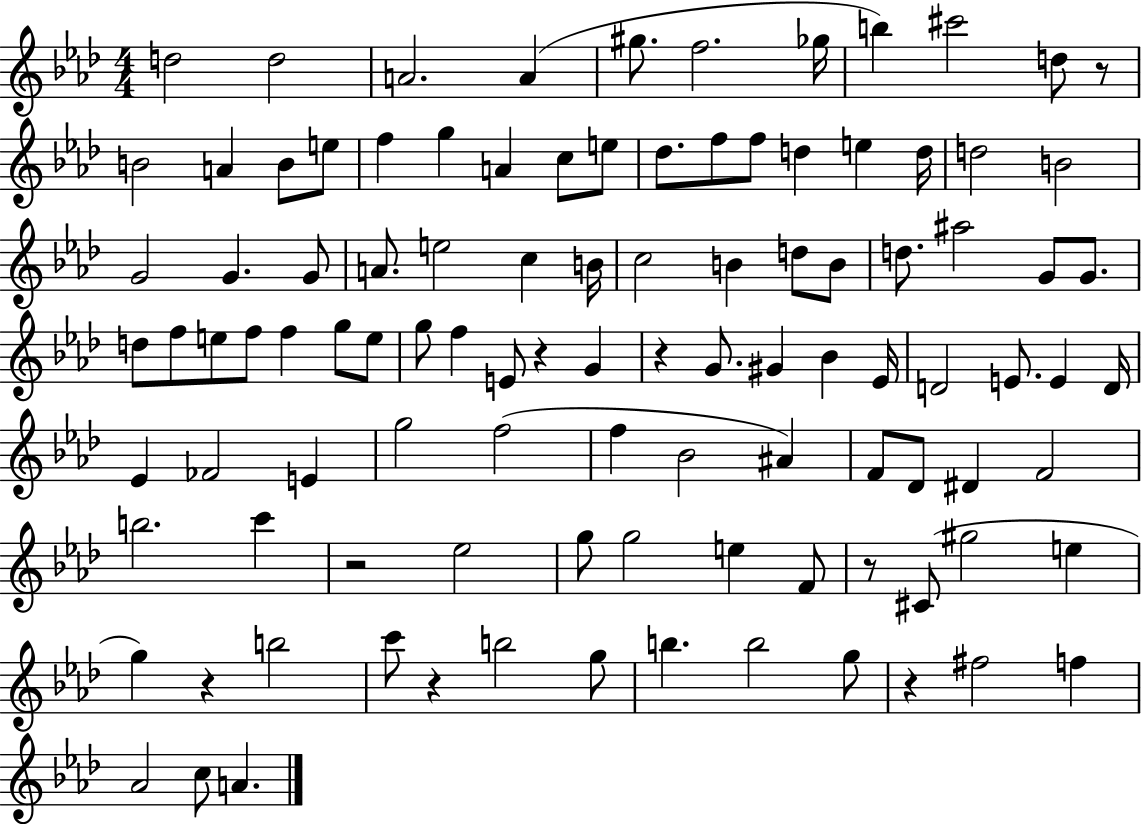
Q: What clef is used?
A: treble